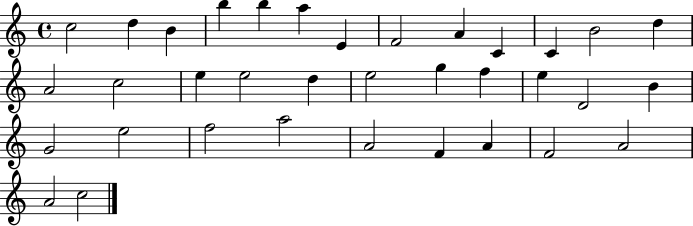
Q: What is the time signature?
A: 4/4